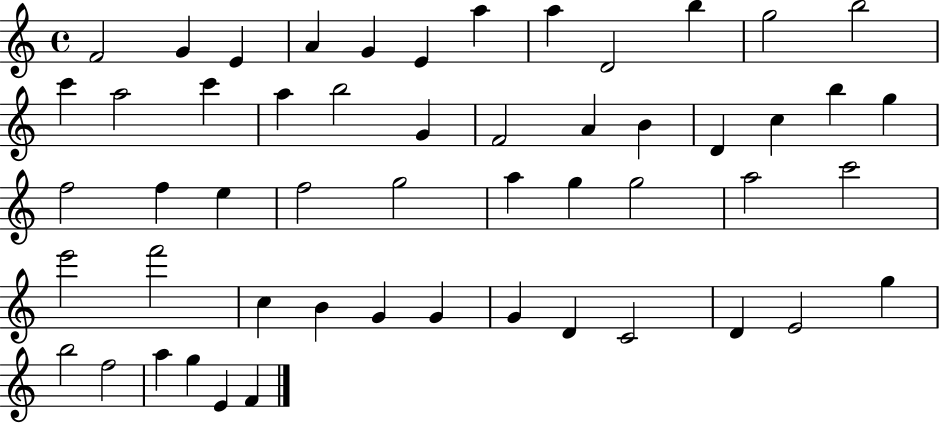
X:1
T:
M:C
L:1/8
K:C
F4 G2 E2 | A2 G2 E2 a2 | a2 D4 b2 | g4 b4 |
c'2 a4 c'2 | a2 b4 G2 | F4 A2 B2 | D2 c2 b2 g2 |
f4 f2 e2 | f4 g4 | a2 g2 g4 | a4 c'4 |
e'4 f'4 | c2 B2 G2 G2 | G2 D2 C4 | D2 E4 g2 |
b4 f4 | a2 g2 E2 F2 |]